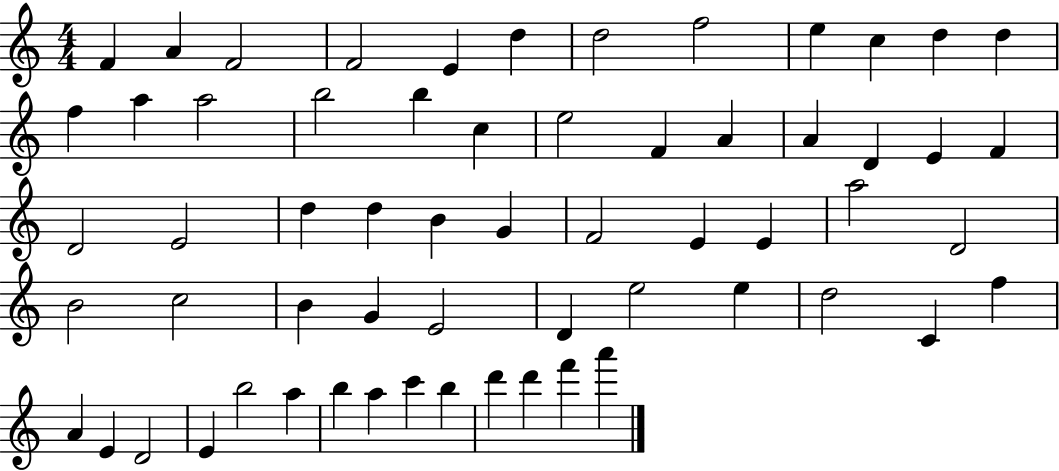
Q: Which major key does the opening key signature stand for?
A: C major